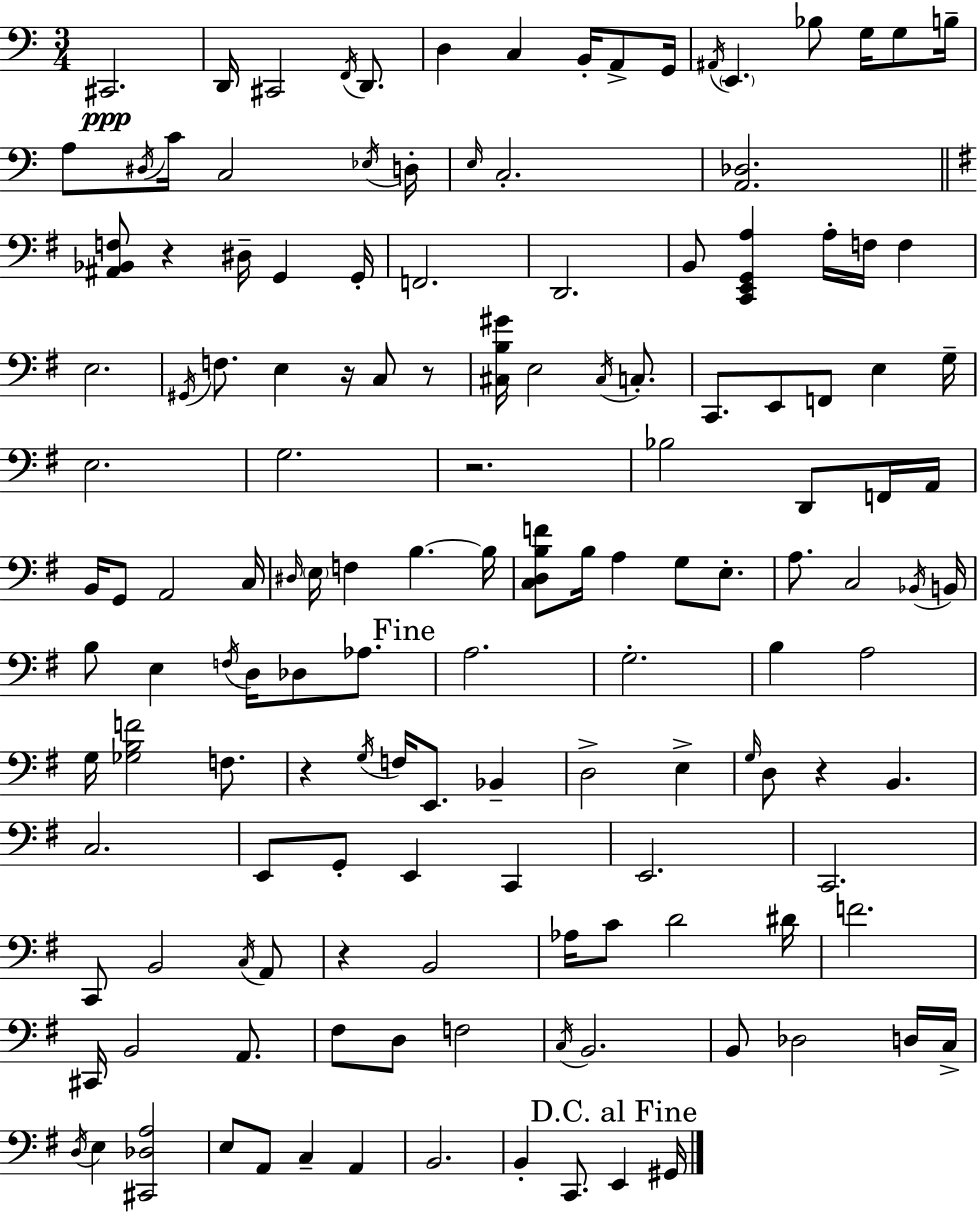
C#2/h. D2/s C#2/h {F2/s} D2/e. D3/q C3/q B2/s A2/e G2/s {A#2/s} E2/q. Bb3/e G3/s G3/e B3/s A3/e {D#3/s} C4/s C3/h {Eb3/s} D3/s {E3/s} C3/h. [A2,Db3]/h. [A#2,Bb2,F3]/e R/q D#3/s G2/q G2/s F2/h. D2/h. B2/e [C2,E2,G2,A3]/q A3/s F3/s F3/q E3/h. {G#2/s} F3/e. E3/q R/s C3/e R/e [C#3,B3,G#4]/s E3/h {C#3/s} C3/e. C2/e. E2/e F2/e E3/q G3/s E3/h. G3/h. R/h. Bb3/h D2/e F2/s A2/s B2/s G2/e A2/h C3/s {D#3/s} E3/s F3/q B3/q. B3/s [C3,D3,B3,F4]/e B3/s A3/q G3/e E3/e. A3/e. C3/h {Bb2/s} B2/s B3/e E3/q {F3/s} D3/s Db3/e Ab3/e. A3/h. G3/h. B3/q A3/h G3/s [Gb3,B3,F4]/h F3/e. R/q {G3/s} F3/s E2/e. Bb2/q D3/h E3/q {G3/s} D3/e R/q B2/q. C3/h. E2/e G2/e E2/q C2/q E2/h. C2/h. C2/e B2/h {C3/s} A2/e R/q B2/h Ab3/s C4/e D4/h D#4/s F4/h. C#2/s B2/h A2/e. F#3/e D3/e F3/h {C3/s} B2/h. B2/e Db3/h D3/s C3/s {D3/s} E3/q [C#2,Db3,A3]/h E3/e A2/e C3/q A2/q B2/h. B2/q C2/e. E2/q G#2/s